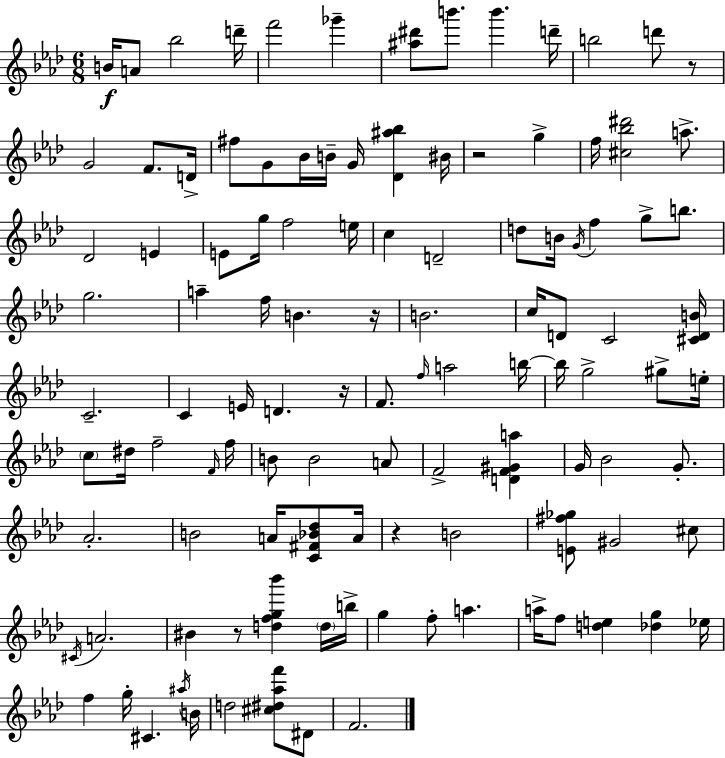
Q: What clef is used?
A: treble